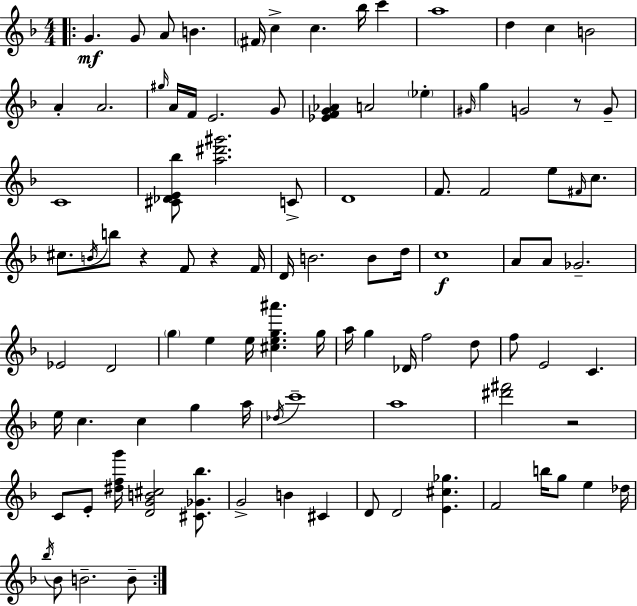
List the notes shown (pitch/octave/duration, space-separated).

G4/q. G4/e A4/e B4/q. F#4/s C5/q C5/q. Bb5/s C6/q A5/w D5/q C5/q B4/h A4/q A4/h. {G#5/s} A4/s F4/s E4/h. G4/e [Eb4,F4,G4,Ab4]/q A4/h Eb5/q {G#4/s} G5/q G4/h R/e G4/e C4/w [C#4,Db4,E4,Bb5]/e [A5,D#6,G#6]/h. C4/e D4/w F4/e. F4/h E5/e {F#4/s} C5/e. C#5/e. {B4/s} B5/e R/q F4/e R/q F4/s D4/s B4/h. B4/e D5/s C5/w A4/e A4/e Gb4/h. Eb4/h D4/h G5/q E5/q E5/s [C#5,E5,G5,A#6]/q. G5/s A5/s G5/q Db4/s F5/h D5/e F5/e E4/h C4/q. E5/s C5/q. C5/q G5/q A5/s {Db5/s} C6/w A5/w [D#6,F#6]/h R/h C4/e E4/e [D#5,F5,G6]/s [D4,G4,B4,C#5]/h [C#4,Gb4,Bb5]/e. G4/h B4/q C#4/q D4/e D4/h [E4,C#5,Gb5]/q. F4/h B5/s G5/e E5/q Db5/s {Bb5/s} Bb4/e B4/h. B4/e